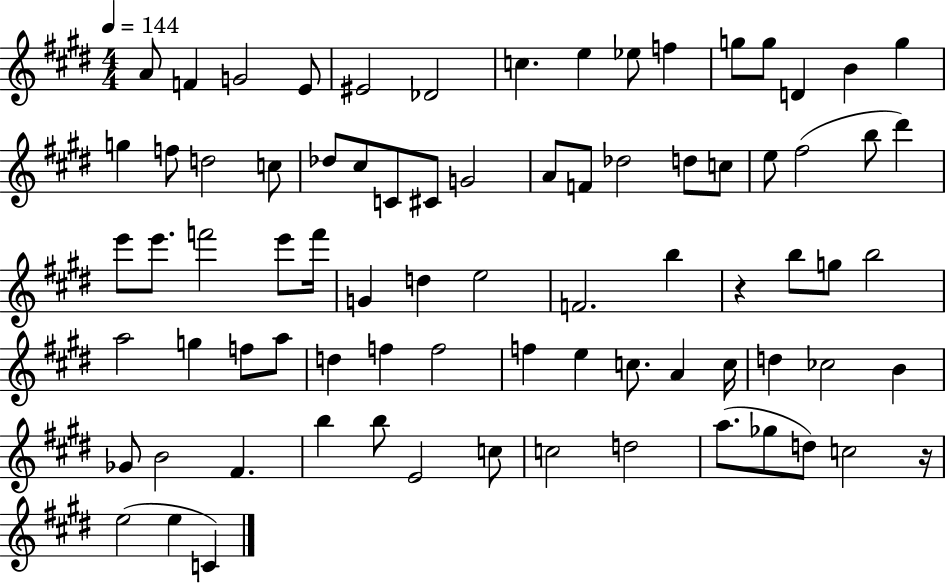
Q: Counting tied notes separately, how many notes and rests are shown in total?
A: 79